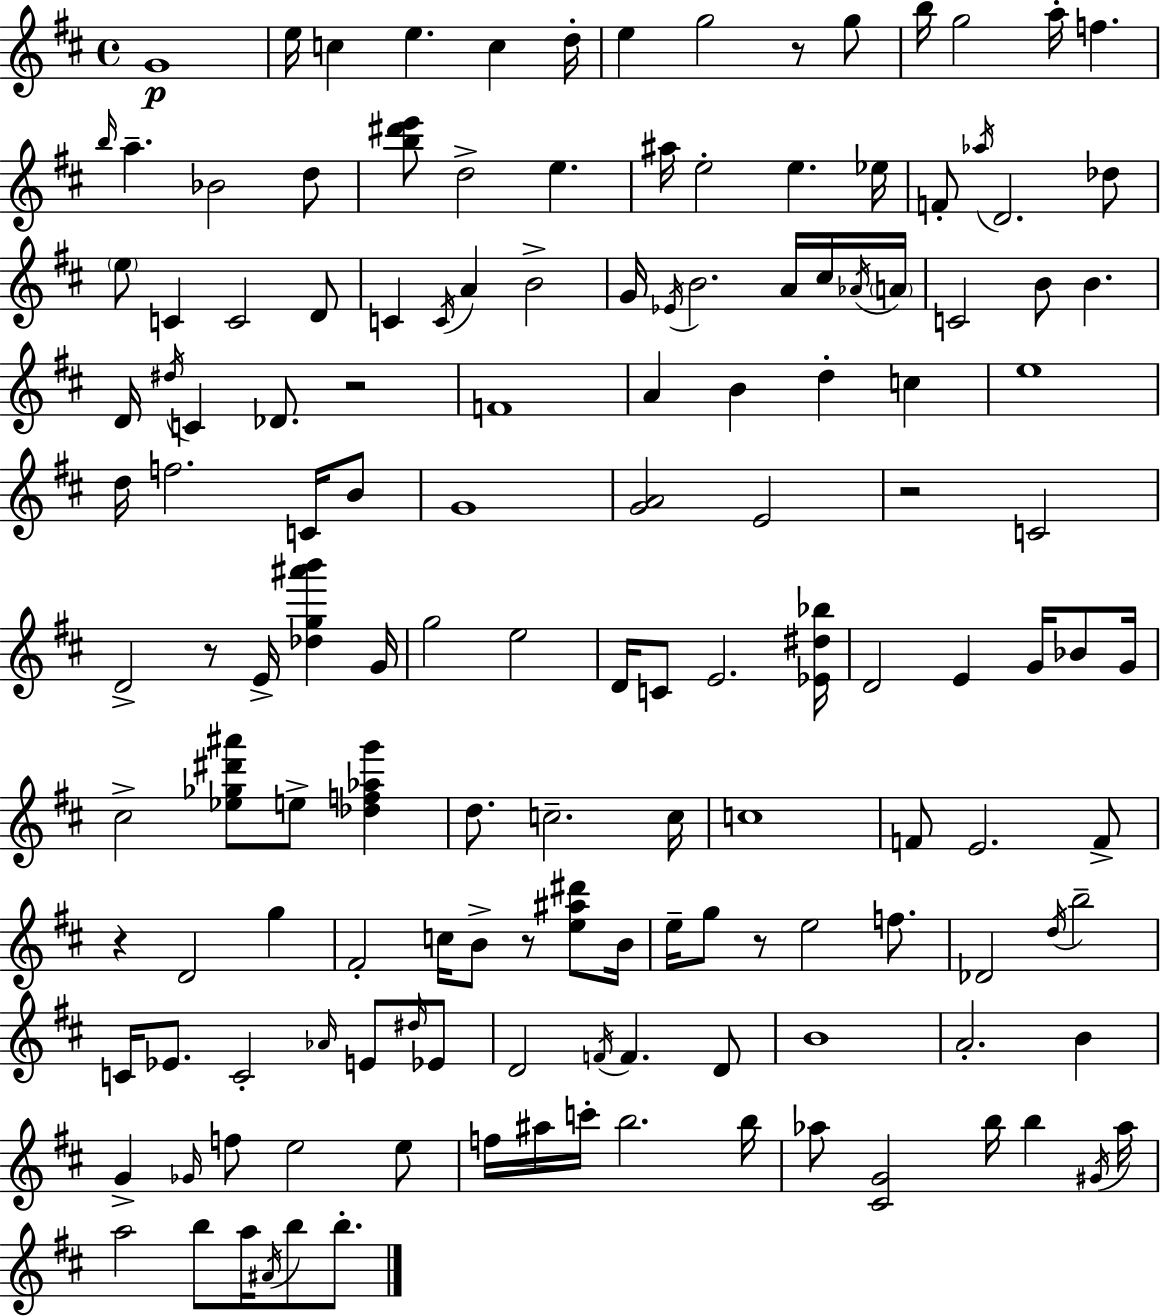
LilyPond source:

{
  \clef treble
  \time 4/4
  \defaultTimeSignature
  \key d \major
  g'1\p | e''16 c''4 e''4. c''4 d''16-. | e''4 g''2 r8 g''8 | b''16 g''2 a''16-. f''4. | \break \grace { b''16 } a''4.-- bes'2 d''8 | <b'' dis''' e'''>8 d''2-> e''4. | ais''16 e''2-. e''4. ees''16 | f'8-. \acciaccatura { aes''16 } d'2. des''8 | \break \parenthesize e''8 c'4 c'2 d'8 | c'4 \acciaccatura { c'16 } a'4 b'2-> | g'16 \acciaccatura { ees'16 } b'2. a'16 cis''16 \acciaccatura { aes'16 } \parenthesize a'16 | c'2 b'8 b'4. | \break d'16 \acciaccatura { dis''16 } c'4 des'8. r2 | f'1 | a'4 b'4 d''4-. c''4 | e''1 | \break d''16 f''2. c'16 b'8 | g'1 | <g' a'>2 e'2 | r2 c'2 | \break d'2-> r8 e'16-> <des'' g'' ais''' b'''>4 g'16 | g''2 e''2 | d'16 c'8 e'2. <ees' dis'' bes''>16 | d'2 e'4 g'16 bes'8 g'16 | \break cis''2-> <ees'' ges'' dis''' ais'''>8 e''8-> <des'' f'' aes'' g'''>4 | d''8. c''2.-- c''16 | c''1 | f'8 e'2. f'8-> | \break r4 d'2 g''4 | fis'2-. c''16 b'8-> r8 <e'' ais'' dis'''>8 b'16 | e''16-- g''8 r8 e''2 f''8. | des'2 \acciaccatura { d''16 } b''2-- | \break c'16 ees'8. c'2-. \grace { aes'16 } e'8 \grace { dis''16 } ees'8 | d'2 \acciaccatura { f'16 } f'4. d'8 | b'1 | a'2.-. b'4 | \break g'4-> \grace { ges'16 } f''8 e''2 e''8 | f''16 ais''16 c'''16-. b''2. b''16 | aes''8 <cis' g'>2 b''16 b''4 \acciaccatura { gis'16 } aes''16 | a''2 b''8 a''16 \acciaccatura { ais'16 } b''8 b''8.-. | \break \bar "|."
}